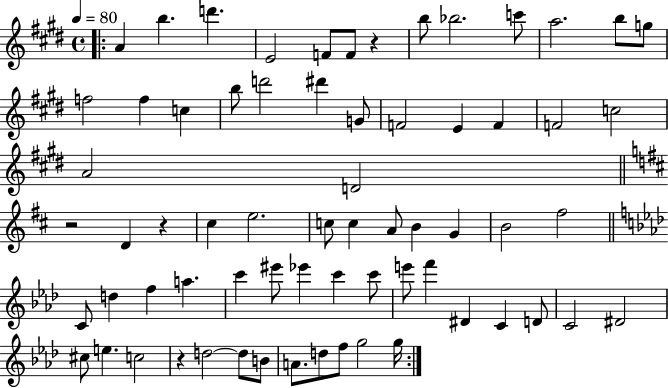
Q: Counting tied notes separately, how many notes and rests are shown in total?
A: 67